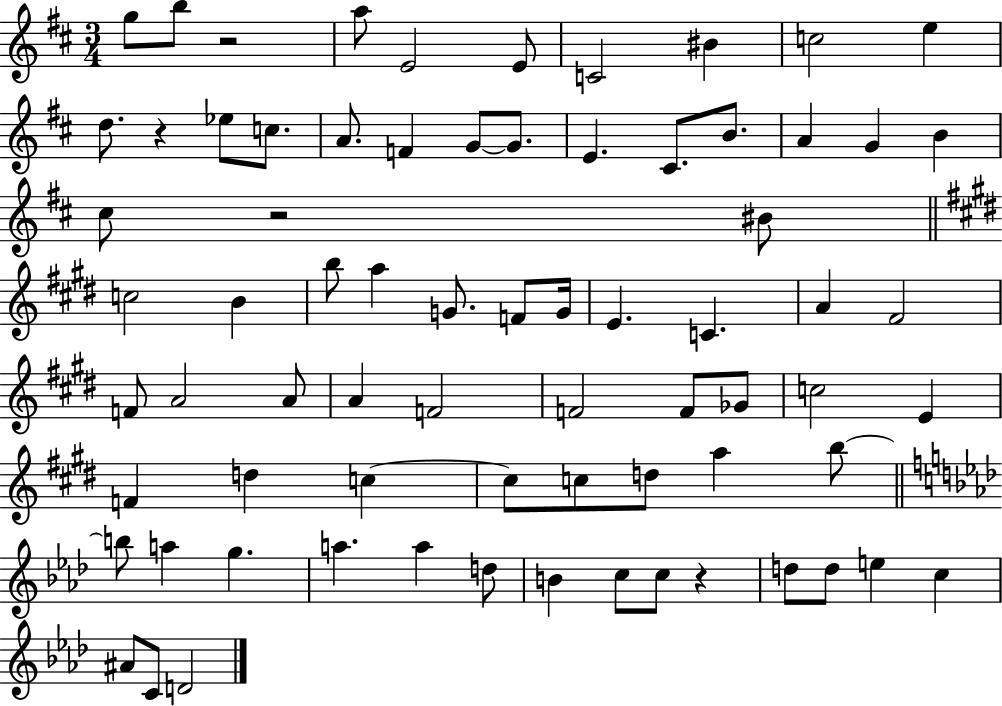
X:1
T:
M:3/4
L:1/8
K:D
g b z4 | a E4 E | =C4 ^B2 | =c4 e2 |
d3/2 z2 _e =c3/2 | A3/2 =F2 G- G3/2 | E3 C3/2 B3/2 | A2 G2 B2 |
c z4 ^B ||
K:E
=c4 B2 | b a2 =G3/2 =F =G/2 | E3 =C3 | A2 F4 |
=F A4 A | A2 =F4 | =F4 =F _G | =c4 E2 |
=F2 =d2 =c2- | =c =c =d a2 b- ||
K:Ab
=b =a2 g3 | =a3 =a2 =d | =B2 c c z2 | =d =d =e2 c2 |
^A C =D4 |]